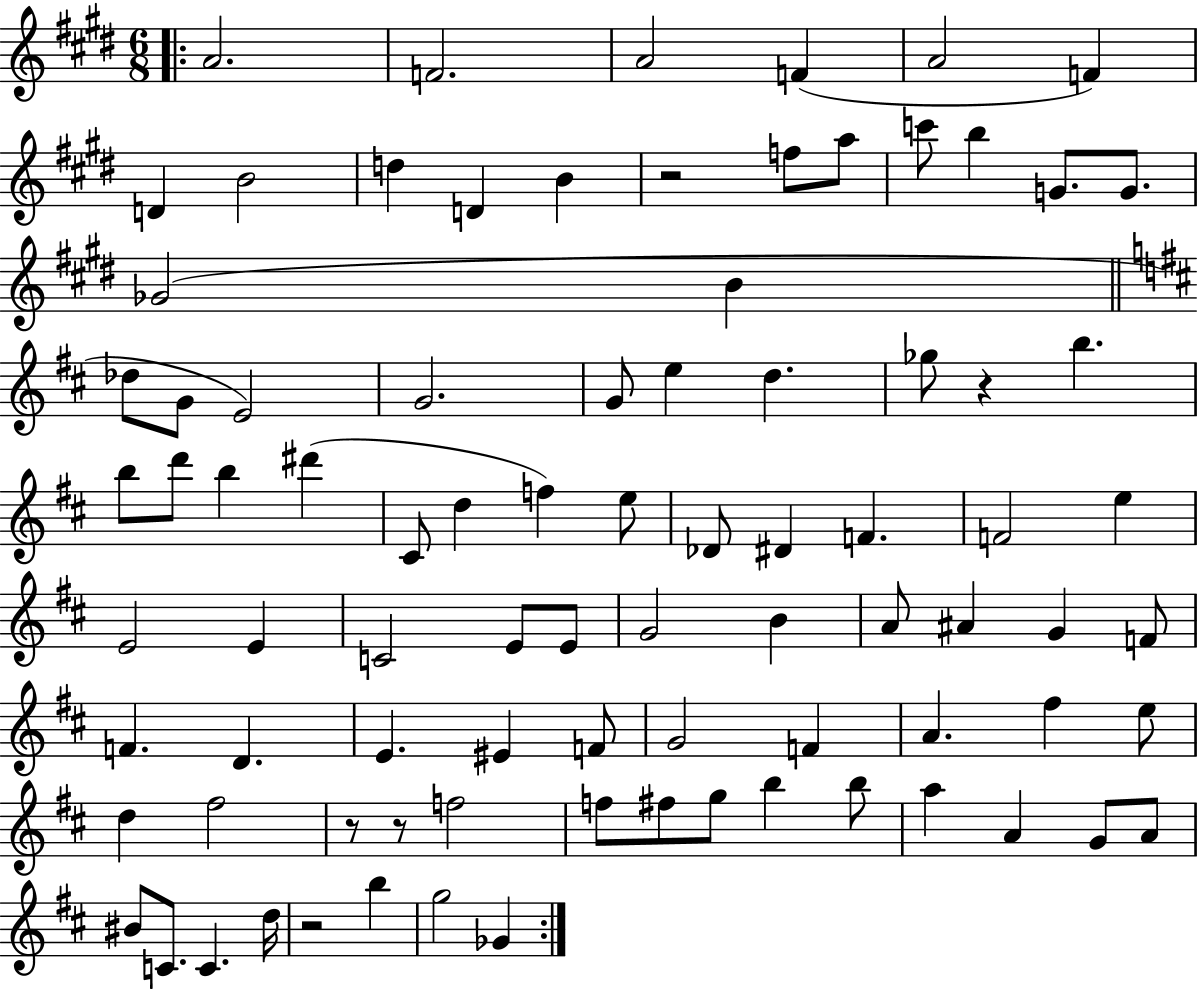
X:1
T:
M:6/8
L:1/8
K:E
|: A6 | =F6 | A4 (=F2 | A4 =F2) |
=D2 B4 | =d2 =D2 B2 | z4 =f a | =c' b2 =G3/2 =G3/2 |
(_G4 B2 ||
K:D
_d G E4) | G6 | G e2 d3 | _g z2 b3 |
b d' b2 (^d'2 | C d2 =f2) e | _D ^D2 =F3 | =F4 e2 |
E4 E2 | =C4 E E | G4 B2 | A ^A2 G2 =F |
=F3 D3 | E3 ^E2 =F | G4 =F2 | A3 f2 e |
d2 f4 | z z =f4 | =f ^f g b2 b | a2 A2 G A |
^B =C3/2 =C3 d/2 | z4 b2 | g4 _G2 :|